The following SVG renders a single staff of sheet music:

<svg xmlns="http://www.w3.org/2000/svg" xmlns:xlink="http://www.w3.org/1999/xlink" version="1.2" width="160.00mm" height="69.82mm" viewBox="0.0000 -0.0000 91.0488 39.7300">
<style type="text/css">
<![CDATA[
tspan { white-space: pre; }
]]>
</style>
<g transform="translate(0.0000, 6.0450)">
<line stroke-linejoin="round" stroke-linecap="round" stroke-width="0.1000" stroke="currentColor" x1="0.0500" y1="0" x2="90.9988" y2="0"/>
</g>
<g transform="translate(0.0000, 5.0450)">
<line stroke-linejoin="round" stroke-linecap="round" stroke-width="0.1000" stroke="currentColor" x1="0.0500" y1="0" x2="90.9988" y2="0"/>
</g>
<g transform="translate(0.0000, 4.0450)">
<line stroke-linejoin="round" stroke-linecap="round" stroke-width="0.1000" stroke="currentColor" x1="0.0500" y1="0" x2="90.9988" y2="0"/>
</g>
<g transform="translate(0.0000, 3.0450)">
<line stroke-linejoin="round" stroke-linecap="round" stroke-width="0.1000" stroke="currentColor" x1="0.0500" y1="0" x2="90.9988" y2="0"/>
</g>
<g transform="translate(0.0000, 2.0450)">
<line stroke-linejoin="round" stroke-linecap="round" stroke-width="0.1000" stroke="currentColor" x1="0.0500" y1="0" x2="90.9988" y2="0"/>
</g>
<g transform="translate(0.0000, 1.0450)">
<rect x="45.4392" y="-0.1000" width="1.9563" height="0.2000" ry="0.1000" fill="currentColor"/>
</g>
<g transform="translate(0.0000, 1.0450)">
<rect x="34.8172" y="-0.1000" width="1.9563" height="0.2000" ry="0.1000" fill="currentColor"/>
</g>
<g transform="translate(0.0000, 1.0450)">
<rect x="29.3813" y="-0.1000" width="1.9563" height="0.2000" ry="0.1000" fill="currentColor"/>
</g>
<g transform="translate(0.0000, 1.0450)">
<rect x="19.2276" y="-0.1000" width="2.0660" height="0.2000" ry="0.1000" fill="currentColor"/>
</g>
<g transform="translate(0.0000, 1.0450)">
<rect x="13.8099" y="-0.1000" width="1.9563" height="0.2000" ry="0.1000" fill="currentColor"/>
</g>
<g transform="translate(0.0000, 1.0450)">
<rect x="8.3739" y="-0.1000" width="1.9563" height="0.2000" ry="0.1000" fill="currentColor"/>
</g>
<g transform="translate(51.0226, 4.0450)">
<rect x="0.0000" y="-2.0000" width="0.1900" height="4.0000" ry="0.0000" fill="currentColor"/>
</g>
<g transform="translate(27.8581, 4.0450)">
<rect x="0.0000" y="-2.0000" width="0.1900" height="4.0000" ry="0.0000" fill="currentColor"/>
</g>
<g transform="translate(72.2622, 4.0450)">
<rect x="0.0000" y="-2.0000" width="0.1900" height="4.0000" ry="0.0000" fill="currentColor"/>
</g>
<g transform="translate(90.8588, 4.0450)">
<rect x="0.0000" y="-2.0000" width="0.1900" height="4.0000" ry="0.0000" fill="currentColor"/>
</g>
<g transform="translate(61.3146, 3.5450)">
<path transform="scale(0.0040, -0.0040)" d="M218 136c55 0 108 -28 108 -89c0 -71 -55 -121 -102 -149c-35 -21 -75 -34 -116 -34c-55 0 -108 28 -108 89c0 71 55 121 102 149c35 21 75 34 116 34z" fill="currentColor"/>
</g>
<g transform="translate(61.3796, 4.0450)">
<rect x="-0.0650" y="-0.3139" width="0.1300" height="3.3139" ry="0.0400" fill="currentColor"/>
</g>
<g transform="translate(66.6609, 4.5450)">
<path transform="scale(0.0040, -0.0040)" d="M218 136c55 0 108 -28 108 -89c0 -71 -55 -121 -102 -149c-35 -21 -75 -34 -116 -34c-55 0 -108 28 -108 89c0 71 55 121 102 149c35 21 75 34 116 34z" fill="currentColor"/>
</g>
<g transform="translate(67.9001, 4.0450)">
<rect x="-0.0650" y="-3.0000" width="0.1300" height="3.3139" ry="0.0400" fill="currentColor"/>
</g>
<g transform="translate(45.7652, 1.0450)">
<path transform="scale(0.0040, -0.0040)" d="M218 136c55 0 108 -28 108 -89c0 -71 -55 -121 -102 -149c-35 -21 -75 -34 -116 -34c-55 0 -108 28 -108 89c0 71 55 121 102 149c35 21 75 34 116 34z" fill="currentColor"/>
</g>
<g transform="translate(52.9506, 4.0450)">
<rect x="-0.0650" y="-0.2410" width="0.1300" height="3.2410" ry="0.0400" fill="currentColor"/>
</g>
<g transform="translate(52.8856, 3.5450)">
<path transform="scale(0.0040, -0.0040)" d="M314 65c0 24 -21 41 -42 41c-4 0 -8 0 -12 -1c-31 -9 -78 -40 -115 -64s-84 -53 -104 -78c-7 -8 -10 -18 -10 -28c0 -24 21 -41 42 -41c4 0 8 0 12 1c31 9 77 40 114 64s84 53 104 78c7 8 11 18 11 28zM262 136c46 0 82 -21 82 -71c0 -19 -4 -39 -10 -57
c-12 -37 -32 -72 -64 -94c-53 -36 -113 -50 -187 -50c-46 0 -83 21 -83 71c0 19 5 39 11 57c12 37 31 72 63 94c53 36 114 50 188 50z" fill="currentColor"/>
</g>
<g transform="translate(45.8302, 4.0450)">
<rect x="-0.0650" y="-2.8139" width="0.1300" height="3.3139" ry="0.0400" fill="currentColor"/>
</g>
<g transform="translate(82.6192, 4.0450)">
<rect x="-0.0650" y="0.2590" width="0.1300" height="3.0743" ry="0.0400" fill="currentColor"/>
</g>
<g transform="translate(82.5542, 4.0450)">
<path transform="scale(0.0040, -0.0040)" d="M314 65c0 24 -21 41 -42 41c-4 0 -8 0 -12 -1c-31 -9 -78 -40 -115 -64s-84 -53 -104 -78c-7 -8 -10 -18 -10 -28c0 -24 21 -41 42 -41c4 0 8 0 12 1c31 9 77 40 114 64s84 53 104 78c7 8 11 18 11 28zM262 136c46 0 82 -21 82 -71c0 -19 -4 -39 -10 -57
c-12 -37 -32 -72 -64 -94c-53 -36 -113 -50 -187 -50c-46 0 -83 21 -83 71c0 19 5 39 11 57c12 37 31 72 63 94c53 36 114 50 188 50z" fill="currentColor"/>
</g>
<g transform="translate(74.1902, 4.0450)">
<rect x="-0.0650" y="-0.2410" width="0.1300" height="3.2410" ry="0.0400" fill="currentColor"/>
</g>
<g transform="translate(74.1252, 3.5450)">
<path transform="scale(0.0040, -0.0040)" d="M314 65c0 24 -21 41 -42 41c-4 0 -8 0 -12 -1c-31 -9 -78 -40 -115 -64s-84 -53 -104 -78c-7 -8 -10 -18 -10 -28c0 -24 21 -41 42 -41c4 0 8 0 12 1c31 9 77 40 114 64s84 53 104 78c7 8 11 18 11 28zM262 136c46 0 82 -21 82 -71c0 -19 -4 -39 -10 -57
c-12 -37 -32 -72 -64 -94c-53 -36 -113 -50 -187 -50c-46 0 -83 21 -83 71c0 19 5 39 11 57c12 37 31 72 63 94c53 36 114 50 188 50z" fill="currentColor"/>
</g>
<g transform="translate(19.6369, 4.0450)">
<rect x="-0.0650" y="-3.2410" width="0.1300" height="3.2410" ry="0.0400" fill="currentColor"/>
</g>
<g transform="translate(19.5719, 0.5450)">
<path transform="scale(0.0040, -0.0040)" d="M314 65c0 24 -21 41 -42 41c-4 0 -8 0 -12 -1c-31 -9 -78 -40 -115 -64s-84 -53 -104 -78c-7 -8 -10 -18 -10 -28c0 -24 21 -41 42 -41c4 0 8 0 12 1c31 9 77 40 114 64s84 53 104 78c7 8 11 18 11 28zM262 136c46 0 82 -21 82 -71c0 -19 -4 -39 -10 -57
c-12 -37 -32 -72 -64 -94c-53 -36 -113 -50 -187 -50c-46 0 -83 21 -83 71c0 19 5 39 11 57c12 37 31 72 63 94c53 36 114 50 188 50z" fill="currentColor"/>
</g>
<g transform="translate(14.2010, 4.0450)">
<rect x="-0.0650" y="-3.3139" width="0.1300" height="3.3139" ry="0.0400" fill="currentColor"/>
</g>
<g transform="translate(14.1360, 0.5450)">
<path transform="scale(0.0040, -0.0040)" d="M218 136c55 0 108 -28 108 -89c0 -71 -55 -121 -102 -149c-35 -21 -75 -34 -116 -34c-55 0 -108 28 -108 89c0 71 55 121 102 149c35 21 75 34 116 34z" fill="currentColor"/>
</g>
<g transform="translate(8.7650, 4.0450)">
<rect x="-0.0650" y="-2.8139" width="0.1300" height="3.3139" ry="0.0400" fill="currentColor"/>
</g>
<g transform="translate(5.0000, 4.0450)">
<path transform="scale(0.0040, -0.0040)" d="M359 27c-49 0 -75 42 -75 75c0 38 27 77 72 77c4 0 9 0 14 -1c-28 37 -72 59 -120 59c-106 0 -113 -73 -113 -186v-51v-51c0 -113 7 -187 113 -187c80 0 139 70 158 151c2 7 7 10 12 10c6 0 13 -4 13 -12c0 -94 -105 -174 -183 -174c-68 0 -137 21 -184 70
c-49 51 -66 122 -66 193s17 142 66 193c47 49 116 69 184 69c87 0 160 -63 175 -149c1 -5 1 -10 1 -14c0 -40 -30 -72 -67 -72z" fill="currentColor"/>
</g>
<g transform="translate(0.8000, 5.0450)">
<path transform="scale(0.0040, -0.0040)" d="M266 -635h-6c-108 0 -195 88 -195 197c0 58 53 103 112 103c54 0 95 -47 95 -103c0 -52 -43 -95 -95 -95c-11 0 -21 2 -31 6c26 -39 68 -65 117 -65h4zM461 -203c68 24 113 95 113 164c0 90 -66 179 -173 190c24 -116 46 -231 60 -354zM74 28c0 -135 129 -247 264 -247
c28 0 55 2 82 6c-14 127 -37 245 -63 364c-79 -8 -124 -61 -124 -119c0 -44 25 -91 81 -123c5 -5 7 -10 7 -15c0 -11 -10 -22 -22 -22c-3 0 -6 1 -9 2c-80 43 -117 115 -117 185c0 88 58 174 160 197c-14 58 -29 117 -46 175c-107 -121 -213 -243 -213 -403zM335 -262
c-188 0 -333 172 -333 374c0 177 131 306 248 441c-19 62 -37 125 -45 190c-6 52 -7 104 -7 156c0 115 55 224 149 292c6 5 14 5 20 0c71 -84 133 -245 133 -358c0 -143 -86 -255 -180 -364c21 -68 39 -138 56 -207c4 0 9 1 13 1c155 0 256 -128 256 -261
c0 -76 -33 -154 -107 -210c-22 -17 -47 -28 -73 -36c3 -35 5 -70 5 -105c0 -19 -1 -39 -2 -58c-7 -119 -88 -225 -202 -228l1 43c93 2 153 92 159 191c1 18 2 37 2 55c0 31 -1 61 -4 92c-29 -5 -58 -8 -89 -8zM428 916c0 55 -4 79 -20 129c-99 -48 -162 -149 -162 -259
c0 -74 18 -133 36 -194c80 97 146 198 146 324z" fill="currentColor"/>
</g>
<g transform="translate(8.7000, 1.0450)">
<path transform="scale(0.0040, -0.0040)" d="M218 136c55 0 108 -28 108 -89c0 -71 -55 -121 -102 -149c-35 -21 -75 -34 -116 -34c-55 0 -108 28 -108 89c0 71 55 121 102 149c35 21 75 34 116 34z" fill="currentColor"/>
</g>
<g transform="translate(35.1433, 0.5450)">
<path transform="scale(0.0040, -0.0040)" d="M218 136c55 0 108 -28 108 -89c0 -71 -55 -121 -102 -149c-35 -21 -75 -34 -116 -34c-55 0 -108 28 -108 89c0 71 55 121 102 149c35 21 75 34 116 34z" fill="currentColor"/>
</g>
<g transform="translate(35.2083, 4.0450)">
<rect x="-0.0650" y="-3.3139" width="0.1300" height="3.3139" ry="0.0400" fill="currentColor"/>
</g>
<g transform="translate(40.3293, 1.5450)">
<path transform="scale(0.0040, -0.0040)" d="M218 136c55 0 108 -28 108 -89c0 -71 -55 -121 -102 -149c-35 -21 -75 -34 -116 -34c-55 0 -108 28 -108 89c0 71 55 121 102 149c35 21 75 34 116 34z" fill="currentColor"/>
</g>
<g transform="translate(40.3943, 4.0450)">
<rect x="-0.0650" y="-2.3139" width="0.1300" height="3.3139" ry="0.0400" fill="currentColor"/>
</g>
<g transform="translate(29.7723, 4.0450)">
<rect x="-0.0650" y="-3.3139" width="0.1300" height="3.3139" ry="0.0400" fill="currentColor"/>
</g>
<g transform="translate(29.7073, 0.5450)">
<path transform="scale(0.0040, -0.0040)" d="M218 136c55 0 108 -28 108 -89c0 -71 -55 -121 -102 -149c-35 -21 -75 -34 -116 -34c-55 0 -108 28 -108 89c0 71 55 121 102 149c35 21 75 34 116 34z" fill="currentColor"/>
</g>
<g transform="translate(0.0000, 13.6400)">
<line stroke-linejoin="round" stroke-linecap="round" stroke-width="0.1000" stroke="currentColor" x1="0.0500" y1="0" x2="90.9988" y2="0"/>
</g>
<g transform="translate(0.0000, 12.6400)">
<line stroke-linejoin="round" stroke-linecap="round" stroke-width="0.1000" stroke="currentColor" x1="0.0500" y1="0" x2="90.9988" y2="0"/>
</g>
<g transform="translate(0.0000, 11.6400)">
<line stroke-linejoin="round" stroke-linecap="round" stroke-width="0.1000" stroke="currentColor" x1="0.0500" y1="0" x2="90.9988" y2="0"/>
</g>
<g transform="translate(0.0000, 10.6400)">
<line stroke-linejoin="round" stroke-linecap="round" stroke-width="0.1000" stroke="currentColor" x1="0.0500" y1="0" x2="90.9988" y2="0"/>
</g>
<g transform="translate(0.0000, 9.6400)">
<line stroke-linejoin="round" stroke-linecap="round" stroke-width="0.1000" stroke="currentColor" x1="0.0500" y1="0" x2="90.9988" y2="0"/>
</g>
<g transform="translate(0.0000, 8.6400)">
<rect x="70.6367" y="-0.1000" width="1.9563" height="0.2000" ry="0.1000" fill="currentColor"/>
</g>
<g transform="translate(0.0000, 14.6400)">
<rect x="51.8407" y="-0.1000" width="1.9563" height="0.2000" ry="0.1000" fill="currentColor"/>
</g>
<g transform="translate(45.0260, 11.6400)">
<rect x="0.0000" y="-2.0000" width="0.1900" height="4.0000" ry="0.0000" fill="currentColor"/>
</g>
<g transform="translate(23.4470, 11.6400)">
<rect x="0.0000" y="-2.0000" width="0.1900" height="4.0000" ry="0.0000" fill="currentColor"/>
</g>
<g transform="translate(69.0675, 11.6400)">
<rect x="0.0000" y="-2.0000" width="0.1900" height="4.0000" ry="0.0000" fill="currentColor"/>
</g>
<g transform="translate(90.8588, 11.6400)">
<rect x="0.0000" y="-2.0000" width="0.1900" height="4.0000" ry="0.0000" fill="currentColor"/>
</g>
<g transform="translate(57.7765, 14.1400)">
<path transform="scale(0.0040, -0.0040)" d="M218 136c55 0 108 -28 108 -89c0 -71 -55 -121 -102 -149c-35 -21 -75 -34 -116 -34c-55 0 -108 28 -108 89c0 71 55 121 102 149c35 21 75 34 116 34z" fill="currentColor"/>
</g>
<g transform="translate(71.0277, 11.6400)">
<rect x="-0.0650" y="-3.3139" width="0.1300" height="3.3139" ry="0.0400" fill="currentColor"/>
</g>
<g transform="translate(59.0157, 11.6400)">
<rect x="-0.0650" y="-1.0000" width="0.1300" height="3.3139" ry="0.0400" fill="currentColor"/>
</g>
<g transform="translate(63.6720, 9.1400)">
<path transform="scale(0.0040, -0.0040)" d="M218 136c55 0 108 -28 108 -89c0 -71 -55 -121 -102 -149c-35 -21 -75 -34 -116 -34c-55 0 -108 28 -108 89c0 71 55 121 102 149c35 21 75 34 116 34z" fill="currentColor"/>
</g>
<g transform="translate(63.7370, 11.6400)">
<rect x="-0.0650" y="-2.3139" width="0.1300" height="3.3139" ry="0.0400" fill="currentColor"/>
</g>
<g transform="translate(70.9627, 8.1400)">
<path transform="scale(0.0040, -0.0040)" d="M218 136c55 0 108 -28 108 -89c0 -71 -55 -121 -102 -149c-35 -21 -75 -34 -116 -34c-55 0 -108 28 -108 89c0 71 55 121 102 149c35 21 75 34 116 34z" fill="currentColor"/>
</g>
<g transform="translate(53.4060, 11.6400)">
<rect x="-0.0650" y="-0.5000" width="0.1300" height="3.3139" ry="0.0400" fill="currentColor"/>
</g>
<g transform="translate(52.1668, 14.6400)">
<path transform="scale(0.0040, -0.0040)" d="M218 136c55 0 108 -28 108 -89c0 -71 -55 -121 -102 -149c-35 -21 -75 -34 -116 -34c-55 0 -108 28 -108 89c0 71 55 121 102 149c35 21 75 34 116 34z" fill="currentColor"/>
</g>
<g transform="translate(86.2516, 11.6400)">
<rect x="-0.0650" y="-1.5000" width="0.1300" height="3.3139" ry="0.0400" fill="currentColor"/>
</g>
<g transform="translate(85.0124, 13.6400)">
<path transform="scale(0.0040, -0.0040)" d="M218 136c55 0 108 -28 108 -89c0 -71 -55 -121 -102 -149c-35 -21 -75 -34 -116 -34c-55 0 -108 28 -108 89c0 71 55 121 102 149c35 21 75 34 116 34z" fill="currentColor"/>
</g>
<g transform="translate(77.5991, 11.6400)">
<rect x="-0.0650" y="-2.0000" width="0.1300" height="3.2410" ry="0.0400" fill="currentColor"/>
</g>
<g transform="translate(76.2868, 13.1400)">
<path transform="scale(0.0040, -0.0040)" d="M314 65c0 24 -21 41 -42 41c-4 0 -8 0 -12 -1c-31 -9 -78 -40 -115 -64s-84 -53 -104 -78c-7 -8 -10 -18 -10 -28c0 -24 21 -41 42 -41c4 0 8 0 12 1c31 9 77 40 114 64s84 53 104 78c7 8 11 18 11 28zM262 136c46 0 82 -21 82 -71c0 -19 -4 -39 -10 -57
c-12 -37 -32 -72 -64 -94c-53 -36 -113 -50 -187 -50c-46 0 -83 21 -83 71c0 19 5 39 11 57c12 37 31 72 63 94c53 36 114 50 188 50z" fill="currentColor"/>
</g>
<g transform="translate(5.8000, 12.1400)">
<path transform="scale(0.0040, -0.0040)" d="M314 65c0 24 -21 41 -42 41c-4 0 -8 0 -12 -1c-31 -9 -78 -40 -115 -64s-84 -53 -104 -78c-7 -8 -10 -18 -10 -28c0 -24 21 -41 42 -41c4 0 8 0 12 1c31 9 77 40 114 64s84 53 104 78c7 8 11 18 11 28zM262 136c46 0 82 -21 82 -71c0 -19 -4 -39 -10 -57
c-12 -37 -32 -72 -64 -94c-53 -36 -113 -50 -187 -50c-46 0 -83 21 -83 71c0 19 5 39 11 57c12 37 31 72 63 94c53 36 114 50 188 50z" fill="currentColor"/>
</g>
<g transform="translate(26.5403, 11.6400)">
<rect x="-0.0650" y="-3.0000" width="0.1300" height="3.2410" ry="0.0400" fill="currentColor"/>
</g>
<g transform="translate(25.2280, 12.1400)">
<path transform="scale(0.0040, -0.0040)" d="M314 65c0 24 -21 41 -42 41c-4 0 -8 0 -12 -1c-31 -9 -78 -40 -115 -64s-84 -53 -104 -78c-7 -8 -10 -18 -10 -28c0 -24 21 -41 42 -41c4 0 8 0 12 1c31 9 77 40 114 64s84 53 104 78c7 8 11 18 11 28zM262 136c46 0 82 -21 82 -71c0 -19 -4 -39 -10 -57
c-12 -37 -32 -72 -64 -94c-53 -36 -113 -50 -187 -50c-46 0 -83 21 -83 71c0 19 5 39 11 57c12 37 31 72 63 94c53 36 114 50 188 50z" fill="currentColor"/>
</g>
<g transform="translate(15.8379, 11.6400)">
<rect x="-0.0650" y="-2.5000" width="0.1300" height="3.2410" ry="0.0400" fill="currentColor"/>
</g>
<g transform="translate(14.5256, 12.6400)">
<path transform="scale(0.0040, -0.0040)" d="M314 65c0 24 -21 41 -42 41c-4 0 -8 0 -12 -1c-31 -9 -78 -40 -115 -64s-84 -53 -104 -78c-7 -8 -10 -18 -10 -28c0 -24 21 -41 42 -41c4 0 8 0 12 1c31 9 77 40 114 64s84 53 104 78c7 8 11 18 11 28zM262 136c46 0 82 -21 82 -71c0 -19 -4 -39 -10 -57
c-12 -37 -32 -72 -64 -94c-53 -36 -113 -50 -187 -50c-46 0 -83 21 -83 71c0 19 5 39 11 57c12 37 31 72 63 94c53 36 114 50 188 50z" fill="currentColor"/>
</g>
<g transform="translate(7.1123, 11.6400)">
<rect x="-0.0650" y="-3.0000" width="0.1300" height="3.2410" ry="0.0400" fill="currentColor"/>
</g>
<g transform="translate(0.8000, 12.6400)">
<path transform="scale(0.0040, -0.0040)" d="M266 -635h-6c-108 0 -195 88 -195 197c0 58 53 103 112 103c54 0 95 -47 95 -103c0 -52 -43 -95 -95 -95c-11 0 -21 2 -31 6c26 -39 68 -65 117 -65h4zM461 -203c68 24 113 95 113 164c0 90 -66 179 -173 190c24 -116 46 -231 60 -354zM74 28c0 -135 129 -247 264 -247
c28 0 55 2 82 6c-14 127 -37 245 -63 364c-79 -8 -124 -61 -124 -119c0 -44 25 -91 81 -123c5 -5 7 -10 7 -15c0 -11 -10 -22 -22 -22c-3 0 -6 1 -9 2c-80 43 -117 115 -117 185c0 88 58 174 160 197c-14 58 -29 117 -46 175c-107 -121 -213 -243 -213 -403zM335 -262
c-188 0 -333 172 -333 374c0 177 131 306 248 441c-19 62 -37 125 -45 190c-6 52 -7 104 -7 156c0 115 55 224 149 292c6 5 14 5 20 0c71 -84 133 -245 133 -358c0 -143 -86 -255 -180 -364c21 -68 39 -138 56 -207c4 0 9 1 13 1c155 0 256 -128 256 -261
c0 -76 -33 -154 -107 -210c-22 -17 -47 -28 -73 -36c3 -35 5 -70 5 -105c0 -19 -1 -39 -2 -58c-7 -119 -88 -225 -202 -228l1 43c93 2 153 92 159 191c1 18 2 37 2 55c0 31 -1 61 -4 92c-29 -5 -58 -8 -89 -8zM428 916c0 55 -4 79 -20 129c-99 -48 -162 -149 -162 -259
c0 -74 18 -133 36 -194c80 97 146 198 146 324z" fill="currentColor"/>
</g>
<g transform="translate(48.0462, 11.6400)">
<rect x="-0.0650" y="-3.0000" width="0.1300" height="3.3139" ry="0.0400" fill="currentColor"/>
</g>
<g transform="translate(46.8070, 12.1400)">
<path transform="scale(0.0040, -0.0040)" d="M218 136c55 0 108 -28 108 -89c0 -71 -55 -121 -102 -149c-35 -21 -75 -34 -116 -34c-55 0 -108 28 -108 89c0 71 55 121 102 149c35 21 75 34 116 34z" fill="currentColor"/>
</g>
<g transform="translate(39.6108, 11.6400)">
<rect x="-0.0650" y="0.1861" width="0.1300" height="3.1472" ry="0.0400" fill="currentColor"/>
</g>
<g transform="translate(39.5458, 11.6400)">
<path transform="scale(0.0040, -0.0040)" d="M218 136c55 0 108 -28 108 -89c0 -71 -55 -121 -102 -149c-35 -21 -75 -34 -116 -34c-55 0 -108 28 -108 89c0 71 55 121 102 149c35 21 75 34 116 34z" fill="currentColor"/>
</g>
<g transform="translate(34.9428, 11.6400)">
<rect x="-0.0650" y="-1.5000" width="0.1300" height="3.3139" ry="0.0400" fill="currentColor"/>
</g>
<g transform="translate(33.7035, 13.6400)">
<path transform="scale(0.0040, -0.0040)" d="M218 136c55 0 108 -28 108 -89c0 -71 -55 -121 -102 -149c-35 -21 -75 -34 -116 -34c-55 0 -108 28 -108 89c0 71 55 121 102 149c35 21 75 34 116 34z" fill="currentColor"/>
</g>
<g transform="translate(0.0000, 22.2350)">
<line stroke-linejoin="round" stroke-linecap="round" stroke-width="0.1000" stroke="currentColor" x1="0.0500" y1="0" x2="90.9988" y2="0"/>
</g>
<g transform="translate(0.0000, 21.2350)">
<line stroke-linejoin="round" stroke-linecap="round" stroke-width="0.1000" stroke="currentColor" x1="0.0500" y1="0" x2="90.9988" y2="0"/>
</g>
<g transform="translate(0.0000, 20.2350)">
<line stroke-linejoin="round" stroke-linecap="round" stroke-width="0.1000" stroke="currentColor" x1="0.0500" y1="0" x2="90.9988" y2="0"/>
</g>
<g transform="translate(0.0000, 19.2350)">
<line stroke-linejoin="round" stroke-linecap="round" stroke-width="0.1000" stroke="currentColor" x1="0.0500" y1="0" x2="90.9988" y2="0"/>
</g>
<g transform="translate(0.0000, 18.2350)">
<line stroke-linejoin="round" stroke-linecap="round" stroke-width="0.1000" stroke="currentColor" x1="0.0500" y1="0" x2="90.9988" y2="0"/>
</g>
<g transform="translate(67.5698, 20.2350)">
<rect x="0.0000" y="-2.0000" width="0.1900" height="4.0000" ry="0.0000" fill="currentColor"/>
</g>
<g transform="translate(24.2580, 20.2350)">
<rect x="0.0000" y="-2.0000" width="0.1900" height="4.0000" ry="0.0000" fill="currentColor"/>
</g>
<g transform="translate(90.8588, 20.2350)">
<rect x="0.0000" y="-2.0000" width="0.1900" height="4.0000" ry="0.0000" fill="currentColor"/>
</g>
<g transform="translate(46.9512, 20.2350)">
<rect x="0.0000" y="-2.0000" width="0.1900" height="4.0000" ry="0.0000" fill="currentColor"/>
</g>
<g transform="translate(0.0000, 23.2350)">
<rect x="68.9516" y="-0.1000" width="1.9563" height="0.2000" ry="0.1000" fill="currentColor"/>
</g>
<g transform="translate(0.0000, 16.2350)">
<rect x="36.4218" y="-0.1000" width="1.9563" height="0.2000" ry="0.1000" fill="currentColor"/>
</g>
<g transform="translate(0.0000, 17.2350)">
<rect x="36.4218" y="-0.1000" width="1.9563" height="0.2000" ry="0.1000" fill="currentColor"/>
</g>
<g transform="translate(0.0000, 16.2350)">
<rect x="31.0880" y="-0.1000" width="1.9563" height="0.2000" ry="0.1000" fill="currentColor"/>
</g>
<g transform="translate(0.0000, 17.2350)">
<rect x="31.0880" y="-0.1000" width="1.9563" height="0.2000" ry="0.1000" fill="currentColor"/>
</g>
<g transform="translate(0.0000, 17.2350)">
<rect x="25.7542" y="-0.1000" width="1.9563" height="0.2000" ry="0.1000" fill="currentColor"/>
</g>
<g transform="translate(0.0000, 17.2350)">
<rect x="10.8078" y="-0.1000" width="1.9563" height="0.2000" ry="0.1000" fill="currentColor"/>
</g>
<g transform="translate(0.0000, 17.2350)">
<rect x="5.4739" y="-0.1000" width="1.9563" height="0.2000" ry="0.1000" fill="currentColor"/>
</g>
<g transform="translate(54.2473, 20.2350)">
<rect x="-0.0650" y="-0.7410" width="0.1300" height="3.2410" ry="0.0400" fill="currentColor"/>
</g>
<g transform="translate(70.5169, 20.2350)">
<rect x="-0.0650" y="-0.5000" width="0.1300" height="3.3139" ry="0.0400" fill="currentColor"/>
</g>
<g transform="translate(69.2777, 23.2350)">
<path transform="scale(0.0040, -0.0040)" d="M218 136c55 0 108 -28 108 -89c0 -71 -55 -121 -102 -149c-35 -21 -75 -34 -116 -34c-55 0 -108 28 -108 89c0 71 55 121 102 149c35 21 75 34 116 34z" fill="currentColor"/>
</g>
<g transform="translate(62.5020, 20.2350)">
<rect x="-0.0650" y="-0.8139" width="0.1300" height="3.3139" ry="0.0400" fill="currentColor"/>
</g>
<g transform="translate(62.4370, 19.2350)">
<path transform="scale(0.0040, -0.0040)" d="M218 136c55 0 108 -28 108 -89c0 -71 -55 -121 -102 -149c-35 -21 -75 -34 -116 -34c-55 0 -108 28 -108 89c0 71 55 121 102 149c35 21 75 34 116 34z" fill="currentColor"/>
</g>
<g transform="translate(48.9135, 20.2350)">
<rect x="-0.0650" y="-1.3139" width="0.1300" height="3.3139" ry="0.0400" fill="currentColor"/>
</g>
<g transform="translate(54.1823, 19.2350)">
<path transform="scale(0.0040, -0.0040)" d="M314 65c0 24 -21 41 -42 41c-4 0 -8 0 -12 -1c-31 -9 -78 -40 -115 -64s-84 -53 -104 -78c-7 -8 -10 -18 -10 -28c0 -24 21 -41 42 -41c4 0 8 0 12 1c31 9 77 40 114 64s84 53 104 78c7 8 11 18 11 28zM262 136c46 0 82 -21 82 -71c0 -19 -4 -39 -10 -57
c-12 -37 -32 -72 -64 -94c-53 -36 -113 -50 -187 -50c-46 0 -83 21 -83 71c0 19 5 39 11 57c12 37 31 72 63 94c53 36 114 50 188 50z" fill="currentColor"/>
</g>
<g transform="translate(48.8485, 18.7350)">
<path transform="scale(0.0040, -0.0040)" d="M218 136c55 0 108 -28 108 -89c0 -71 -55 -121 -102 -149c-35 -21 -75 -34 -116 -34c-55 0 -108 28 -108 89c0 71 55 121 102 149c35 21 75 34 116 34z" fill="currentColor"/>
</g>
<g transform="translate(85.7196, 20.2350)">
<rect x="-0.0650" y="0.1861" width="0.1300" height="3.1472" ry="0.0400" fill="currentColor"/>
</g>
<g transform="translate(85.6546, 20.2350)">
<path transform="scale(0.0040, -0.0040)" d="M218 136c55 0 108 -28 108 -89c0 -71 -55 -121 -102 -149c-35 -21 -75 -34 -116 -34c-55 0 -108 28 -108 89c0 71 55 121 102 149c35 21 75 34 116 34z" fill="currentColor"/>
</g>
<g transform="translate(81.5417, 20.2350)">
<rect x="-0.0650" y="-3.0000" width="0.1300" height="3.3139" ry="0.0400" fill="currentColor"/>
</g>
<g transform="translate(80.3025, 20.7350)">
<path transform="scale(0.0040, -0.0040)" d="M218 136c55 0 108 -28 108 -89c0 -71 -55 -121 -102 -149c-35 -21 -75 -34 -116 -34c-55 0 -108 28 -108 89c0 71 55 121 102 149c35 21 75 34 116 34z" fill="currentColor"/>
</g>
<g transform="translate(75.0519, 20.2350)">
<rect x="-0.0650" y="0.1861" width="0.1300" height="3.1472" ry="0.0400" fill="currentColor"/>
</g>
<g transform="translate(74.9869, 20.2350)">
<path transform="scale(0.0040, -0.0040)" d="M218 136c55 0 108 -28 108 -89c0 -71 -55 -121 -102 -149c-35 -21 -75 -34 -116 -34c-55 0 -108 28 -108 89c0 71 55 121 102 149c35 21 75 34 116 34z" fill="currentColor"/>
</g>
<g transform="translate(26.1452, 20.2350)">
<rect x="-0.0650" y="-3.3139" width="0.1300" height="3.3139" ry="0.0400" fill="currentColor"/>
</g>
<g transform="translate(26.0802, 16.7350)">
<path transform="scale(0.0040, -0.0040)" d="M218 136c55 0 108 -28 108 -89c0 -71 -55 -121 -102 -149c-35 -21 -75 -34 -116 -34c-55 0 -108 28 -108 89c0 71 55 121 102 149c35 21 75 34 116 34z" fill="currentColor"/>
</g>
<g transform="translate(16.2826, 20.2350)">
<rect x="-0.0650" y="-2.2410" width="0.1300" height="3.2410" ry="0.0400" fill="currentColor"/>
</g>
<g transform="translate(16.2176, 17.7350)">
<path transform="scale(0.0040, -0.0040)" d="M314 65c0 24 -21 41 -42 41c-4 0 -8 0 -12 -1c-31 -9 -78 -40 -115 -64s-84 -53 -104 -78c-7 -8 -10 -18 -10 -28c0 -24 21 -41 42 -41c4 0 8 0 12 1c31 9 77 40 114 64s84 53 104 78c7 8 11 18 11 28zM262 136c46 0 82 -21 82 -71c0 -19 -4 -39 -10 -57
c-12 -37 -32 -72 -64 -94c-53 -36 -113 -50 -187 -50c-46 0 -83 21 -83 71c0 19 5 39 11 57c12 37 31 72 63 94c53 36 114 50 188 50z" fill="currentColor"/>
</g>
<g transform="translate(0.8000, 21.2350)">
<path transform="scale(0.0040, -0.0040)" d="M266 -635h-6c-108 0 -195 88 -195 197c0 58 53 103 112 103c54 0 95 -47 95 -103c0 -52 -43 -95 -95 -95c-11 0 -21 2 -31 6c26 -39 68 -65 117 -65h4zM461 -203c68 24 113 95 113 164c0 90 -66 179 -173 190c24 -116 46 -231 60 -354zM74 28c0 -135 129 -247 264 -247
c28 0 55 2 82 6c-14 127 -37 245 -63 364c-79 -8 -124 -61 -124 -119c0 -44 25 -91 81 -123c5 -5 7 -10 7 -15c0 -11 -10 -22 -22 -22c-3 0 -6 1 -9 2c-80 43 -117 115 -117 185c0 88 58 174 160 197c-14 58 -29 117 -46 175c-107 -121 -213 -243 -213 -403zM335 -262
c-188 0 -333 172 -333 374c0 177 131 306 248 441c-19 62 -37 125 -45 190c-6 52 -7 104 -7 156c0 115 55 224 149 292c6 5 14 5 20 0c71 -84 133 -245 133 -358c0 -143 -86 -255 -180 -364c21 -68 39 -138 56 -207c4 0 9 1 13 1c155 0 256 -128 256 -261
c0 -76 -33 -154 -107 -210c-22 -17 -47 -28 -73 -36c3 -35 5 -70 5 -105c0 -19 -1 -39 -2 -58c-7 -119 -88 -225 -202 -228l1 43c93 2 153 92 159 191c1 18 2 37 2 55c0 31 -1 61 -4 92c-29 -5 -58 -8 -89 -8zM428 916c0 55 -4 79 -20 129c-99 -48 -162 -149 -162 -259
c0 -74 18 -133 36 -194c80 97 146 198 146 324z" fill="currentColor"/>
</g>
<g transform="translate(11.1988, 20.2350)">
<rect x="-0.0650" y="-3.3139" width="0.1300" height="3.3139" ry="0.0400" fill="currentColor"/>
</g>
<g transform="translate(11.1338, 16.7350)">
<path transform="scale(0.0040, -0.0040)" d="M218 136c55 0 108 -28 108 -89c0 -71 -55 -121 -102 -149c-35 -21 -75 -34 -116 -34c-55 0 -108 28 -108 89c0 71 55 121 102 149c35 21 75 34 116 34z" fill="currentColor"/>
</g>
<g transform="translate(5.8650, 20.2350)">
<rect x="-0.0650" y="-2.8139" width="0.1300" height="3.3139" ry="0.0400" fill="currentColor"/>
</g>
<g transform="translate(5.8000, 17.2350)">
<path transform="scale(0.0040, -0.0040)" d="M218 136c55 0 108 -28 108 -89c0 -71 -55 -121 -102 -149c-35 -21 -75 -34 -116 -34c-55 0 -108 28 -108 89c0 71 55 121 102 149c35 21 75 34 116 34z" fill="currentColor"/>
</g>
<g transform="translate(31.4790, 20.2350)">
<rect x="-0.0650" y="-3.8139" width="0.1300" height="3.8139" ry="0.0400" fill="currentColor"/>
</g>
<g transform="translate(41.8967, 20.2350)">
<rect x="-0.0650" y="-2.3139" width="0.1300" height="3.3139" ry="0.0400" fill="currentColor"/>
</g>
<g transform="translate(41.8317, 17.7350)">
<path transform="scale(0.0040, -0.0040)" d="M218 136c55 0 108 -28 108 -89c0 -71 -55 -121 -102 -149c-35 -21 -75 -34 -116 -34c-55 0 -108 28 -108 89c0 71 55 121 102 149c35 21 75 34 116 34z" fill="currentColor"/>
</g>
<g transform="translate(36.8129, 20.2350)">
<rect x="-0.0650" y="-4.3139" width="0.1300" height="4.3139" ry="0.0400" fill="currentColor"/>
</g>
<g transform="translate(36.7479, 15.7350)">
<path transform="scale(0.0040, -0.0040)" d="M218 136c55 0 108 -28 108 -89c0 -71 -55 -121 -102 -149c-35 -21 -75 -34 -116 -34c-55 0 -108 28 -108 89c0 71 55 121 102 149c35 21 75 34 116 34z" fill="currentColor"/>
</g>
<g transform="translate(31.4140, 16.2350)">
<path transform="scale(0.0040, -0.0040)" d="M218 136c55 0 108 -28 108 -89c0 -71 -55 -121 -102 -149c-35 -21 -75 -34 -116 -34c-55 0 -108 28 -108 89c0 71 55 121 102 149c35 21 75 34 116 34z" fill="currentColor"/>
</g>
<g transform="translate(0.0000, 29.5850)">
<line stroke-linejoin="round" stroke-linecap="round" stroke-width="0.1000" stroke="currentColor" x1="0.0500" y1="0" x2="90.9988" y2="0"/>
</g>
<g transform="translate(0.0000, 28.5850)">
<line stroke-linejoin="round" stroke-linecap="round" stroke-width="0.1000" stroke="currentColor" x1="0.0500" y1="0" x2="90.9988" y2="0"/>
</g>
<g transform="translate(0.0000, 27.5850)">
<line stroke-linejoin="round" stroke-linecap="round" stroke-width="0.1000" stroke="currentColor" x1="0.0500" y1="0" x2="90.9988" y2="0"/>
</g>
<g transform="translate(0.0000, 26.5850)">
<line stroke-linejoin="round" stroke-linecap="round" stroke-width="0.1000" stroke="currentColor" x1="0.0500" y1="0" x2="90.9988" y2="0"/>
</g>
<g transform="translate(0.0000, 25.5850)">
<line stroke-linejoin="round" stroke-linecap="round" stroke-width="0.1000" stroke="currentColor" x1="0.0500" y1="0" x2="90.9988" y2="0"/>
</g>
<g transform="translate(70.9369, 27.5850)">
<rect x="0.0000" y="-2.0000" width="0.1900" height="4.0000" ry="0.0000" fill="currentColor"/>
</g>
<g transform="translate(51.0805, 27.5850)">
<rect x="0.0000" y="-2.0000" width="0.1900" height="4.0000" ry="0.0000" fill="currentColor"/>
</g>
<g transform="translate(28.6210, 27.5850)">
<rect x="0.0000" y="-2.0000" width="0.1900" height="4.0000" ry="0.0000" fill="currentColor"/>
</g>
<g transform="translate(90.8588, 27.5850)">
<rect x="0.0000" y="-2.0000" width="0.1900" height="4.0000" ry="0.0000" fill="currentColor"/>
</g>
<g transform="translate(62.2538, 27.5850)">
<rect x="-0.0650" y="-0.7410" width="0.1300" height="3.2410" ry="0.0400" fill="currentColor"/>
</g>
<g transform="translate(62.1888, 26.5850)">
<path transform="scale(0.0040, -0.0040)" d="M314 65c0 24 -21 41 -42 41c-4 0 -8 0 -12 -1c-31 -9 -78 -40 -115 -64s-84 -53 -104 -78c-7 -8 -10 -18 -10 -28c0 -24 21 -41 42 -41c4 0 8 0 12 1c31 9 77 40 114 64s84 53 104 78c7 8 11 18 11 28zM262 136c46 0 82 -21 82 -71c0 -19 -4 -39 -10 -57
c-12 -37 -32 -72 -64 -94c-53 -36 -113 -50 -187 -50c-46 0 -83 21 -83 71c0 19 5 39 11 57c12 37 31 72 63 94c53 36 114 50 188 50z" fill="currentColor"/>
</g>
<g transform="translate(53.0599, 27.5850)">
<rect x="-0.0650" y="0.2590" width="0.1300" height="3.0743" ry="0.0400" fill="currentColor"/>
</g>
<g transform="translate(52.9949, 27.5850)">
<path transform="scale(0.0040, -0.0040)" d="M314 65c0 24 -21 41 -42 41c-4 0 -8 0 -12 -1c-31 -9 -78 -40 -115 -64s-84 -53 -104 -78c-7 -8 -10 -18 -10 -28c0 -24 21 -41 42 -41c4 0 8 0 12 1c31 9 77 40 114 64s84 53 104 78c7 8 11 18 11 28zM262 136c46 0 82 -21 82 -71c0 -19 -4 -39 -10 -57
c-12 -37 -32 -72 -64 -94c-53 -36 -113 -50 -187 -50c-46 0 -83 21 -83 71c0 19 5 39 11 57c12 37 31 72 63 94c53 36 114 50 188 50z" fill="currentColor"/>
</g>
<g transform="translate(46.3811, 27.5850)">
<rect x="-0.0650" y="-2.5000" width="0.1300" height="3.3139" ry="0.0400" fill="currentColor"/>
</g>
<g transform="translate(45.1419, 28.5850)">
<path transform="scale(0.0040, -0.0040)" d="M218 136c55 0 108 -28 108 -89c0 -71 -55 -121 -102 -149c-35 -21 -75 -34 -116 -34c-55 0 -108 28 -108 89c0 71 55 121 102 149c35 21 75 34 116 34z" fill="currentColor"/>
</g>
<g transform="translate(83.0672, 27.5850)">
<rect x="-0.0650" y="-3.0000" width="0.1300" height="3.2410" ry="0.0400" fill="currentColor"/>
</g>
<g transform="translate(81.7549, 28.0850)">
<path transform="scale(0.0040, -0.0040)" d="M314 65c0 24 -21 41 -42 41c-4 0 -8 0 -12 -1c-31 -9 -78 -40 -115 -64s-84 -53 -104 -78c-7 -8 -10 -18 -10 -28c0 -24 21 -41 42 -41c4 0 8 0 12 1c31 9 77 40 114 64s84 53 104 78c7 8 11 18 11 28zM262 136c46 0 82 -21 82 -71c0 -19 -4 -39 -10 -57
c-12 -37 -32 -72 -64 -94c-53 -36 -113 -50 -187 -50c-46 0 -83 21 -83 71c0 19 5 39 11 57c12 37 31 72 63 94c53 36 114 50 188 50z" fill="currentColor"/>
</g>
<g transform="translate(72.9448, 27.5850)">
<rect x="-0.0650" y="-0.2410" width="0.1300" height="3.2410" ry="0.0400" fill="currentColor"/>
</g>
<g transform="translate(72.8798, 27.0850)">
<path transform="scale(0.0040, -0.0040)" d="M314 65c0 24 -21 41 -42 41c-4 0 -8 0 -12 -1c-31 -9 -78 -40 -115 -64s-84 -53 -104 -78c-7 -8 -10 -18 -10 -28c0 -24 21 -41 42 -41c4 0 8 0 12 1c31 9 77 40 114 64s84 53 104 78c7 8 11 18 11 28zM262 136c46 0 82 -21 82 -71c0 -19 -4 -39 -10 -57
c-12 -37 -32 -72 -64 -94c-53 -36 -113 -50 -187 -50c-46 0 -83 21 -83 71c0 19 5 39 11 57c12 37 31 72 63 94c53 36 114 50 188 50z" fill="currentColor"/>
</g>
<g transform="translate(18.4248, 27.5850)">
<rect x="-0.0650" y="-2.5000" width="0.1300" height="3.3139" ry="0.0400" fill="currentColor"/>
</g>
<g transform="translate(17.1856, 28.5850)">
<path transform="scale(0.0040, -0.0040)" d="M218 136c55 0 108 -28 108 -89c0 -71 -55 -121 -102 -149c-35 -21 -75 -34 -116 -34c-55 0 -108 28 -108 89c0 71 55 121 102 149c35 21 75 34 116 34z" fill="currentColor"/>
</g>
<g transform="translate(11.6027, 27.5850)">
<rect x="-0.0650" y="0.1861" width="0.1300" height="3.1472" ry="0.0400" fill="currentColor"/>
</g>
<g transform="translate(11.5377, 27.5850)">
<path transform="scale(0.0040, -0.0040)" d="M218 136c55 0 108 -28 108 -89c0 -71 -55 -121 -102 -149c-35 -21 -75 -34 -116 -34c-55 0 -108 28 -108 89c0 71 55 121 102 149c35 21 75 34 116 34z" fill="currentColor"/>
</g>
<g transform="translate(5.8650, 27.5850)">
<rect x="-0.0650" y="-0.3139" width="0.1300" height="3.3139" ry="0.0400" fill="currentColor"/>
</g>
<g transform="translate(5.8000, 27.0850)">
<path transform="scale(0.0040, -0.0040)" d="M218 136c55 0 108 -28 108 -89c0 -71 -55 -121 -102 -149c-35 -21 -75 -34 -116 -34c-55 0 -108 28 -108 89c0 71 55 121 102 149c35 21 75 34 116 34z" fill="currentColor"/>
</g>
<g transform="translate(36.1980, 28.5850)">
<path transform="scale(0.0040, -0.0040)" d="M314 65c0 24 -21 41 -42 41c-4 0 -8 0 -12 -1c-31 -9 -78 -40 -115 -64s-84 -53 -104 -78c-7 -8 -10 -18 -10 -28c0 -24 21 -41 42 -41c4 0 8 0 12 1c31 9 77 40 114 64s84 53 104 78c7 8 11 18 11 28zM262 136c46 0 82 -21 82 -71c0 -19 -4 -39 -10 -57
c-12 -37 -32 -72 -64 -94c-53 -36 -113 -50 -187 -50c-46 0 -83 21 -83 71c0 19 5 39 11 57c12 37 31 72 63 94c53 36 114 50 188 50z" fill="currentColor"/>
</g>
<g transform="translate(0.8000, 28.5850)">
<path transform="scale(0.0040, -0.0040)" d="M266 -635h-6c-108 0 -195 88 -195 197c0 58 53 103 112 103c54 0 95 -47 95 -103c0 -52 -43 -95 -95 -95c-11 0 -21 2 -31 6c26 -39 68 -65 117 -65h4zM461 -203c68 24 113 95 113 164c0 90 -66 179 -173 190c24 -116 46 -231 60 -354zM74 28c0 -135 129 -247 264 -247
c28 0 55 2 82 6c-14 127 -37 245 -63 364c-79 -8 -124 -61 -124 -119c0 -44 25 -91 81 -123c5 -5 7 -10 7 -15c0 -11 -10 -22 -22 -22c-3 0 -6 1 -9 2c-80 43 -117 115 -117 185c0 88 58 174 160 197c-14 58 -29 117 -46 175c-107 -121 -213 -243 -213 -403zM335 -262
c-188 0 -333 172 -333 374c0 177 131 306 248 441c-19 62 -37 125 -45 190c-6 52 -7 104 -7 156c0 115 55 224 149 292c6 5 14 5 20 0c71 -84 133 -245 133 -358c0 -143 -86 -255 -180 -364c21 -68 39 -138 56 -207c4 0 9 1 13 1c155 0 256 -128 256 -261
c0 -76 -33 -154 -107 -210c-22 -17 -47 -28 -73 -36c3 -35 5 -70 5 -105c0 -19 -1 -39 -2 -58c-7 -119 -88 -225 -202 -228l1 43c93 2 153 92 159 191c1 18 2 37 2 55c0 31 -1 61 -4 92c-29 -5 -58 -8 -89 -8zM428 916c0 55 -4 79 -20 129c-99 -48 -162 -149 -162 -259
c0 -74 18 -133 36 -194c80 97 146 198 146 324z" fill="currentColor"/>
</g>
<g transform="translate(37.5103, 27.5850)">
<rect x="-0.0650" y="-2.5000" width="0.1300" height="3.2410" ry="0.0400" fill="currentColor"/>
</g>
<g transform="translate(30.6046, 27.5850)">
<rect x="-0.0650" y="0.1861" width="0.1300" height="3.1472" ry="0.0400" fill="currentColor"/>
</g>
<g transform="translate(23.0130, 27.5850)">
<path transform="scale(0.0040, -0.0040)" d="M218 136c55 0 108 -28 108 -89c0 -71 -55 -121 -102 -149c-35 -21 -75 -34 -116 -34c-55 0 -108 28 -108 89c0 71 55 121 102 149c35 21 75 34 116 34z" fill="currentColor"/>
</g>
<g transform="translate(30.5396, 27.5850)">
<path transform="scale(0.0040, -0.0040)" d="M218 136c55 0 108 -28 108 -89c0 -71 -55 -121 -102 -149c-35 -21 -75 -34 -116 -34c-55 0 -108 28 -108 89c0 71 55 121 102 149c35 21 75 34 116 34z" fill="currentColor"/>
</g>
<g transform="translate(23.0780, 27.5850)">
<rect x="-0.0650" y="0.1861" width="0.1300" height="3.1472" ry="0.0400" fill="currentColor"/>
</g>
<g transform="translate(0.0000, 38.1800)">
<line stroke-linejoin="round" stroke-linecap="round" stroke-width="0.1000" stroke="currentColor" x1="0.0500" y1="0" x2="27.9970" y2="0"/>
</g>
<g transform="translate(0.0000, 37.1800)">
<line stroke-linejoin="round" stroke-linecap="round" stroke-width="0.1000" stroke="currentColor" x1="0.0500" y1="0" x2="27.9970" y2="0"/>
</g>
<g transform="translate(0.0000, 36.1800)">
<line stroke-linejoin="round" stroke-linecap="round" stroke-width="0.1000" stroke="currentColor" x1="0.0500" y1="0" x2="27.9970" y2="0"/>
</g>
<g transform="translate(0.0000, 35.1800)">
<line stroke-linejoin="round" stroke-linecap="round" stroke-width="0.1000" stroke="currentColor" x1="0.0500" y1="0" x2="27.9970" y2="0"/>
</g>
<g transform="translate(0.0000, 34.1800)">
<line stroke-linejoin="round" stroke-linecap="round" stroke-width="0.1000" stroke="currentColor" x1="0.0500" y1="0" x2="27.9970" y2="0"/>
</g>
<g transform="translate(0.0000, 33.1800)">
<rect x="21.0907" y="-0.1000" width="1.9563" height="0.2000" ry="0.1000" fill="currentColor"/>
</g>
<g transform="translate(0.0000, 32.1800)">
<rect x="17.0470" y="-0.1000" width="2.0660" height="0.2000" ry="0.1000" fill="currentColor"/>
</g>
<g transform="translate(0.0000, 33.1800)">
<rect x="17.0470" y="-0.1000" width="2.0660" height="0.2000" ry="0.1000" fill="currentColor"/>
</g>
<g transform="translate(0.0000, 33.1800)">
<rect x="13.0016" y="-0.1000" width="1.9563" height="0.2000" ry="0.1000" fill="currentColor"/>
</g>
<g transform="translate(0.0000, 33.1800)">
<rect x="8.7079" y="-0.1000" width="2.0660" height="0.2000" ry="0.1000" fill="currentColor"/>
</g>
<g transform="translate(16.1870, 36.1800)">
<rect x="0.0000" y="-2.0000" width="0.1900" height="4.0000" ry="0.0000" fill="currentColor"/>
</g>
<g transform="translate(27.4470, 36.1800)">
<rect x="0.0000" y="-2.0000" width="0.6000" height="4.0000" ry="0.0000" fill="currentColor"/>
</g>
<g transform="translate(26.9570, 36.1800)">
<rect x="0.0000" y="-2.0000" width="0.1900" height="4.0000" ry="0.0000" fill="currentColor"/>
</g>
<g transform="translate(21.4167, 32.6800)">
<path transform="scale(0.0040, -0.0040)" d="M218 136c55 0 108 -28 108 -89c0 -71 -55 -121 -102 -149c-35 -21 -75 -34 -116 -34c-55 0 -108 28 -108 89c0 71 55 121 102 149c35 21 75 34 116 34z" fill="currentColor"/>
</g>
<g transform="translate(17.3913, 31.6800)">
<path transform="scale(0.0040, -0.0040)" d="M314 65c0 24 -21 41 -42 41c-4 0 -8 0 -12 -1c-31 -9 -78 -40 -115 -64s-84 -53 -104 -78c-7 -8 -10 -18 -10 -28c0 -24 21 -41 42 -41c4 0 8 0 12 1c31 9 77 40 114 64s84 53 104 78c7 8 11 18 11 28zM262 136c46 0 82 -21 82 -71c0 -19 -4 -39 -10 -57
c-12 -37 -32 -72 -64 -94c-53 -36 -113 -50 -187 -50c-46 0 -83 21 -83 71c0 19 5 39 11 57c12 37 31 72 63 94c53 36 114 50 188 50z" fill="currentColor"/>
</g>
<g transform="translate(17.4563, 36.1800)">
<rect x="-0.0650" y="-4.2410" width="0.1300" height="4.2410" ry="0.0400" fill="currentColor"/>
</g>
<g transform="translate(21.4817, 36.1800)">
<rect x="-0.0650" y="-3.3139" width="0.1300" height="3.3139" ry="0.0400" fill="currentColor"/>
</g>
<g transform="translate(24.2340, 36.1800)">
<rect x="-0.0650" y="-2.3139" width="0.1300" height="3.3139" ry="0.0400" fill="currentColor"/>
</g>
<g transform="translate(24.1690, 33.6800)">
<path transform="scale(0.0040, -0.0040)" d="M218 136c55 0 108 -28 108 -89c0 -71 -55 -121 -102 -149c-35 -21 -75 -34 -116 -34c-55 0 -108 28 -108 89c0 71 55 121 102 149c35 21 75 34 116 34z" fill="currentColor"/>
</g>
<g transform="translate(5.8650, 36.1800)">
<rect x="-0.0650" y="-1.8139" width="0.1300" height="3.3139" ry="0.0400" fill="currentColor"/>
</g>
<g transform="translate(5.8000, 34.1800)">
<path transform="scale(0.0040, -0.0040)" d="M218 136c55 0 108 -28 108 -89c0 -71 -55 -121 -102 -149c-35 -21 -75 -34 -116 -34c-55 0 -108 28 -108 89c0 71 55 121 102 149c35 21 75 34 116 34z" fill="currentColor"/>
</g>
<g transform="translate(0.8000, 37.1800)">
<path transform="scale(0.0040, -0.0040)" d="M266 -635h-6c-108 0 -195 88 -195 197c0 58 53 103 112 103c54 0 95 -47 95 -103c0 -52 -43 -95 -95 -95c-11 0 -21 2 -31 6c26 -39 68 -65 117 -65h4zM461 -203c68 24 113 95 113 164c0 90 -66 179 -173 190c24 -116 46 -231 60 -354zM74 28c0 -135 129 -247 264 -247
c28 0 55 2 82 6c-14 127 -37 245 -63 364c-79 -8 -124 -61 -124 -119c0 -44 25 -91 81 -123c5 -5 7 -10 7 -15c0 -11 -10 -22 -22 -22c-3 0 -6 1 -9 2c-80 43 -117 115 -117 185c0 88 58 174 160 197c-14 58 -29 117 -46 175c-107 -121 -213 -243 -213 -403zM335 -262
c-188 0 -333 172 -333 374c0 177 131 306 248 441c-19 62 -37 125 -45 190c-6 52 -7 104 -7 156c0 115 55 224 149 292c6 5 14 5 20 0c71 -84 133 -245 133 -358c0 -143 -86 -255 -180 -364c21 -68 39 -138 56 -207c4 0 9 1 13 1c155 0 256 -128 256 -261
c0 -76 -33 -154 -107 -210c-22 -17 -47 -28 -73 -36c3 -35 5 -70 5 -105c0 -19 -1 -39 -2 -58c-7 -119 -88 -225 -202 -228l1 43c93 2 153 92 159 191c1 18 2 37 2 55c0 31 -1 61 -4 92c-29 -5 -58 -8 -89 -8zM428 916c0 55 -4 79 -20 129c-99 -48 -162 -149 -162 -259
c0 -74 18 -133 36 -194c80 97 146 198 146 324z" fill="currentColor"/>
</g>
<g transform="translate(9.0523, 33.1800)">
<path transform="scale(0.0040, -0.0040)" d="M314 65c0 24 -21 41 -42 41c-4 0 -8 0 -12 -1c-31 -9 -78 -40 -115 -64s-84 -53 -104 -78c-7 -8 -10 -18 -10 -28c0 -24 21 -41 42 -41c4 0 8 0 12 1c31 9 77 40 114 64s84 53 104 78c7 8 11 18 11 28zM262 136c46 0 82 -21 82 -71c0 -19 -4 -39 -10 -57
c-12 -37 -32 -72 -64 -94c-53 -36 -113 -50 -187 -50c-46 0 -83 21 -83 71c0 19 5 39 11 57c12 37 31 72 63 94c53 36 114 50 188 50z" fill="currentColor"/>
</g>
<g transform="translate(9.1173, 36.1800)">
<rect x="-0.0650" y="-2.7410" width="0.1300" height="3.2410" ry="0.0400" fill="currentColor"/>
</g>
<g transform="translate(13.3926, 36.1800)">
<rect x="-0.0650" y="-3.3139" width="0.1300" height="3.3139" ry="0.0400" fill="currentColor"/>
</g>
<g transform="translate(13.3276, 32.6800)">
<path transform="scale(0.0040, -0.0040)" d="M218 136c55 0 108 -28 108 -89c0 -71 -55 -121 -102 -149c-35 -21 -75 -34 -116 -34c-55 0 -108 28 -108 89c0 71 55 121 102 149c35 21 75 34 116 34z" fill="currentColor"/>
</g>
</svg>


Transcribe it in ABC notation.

X:1
T:
M:C
L:1/8
K:C
a2 b2 b4 | b2 b2 g2 a2 | c4 c2 A2 | c4 B4 |
A4 G4 | A4 E2 B2 | A2 C2 D2 g2 | b2 F4 E2 |
a2 b2 g4 | b2 c'2 d'2 g2 | e2 d4 d2 | C2 B2 A2 B2 |
c2 B2 G2 B2 | B2 G4 G2 | B4 d4 | c4 A4 |
f2 a4 b2 | d'4 b2 g2 |]